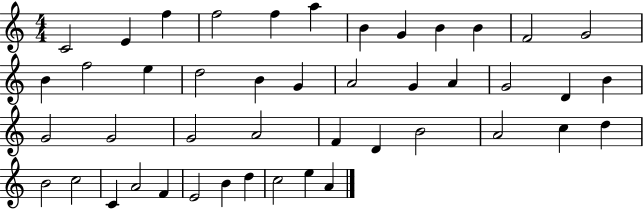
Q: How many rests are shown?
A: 0